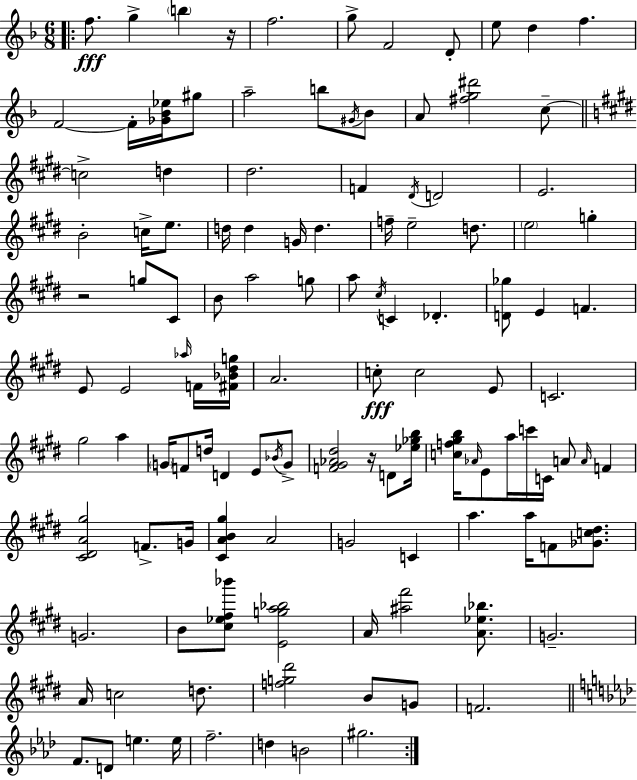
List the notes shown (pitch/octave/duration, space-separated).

F5/e. G5/q B5/q R/s F5/h. G5/e F4/h D4/e E5/e D5/q F5/q. F4/h F4/s [Gb4,Bb4,Eb5]/s G#5/e A5/h B5/e {G#4/s} Bb4/e A4/e [F#5,G5,D#6]/h C5/e C5/h D5/q D#5/h. F4/q {D#4/s} D4/h E4/h. B4/h C5/s E5/e. D5/s D5/q G4/s D5/q. F5/s E5/h D5/e. E5/h G5/q R/h G5/e C#4/e B4/e A5/h G5/e A5/e {C#5/s} C4/q Db4/q. [D4,Gb5]/e E4/q F4/q. E4/e E4/h {Ab5/s} F4/s [F#4,Bb4,D#5,G5]/s A4/h. C5/e C5/h E4/e C4/h. G#5/h A5/q G4/s F4/e D5/s D4/q E4/e {Bb4/s} G4/e [F4,G#4,Ab4,D#5]/h R/s D4/e [Eb5,Gb5,B5]/s [C5,F5,G#5,B5]/s {Ab4/s} E4/e A5/s C6/s C4/s A4/e {A4/s} F4/q [C#4,D#4,A4,G#5]/h F4/e. G4/s [C#4,A4,B4,G#5]/q A4/h G4/h C4/q A5/q. A5/s F4/e [Gb4,C5,D#5]/e. G4/h. B4/e [C#5,Eb5,F#5,Bb6]/e [E4,G5,A5,Bb5]/h A4/s [A#5,F#6]/h [A4,Eb5,Bb5]/e. G4/h. A4/s C5/h D5/e. [F5,G5,D#6]/h B4/e G4/e F4/h. F4/e. D4/e E5/q. E5/s F5/h. D5/q B4/h G#5/h.